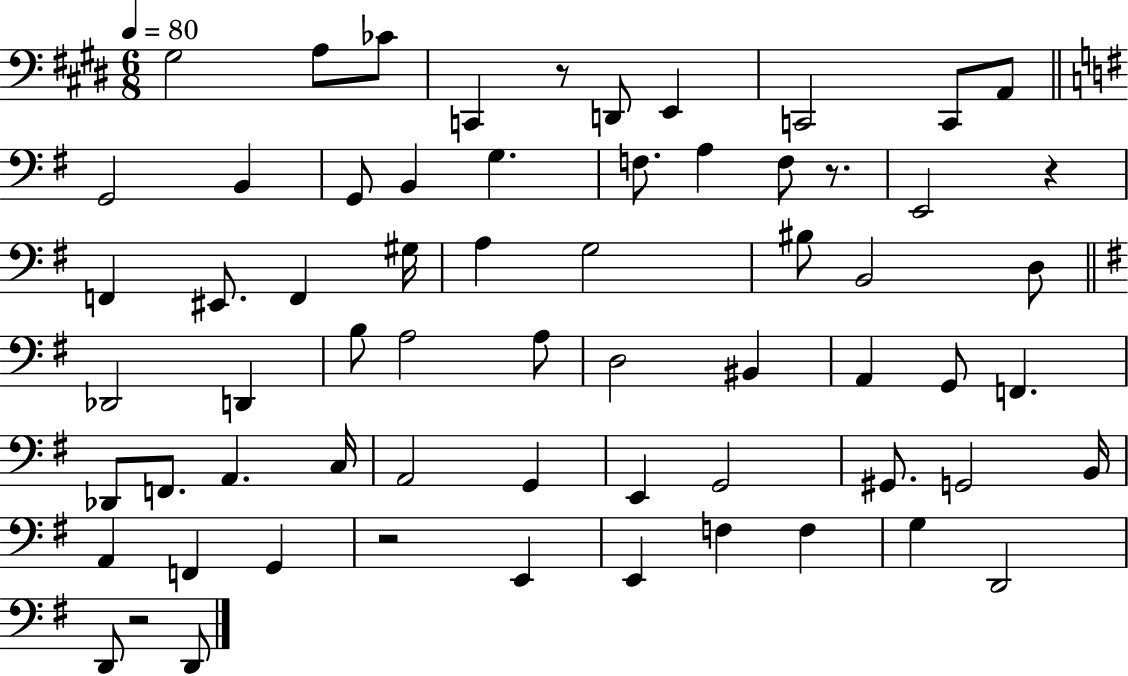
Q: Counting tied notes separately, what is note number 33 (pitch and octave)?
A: D3